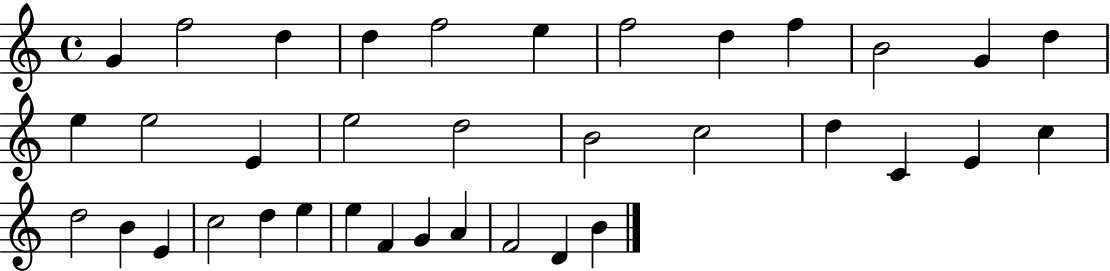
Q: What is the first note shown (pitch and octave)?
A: G4